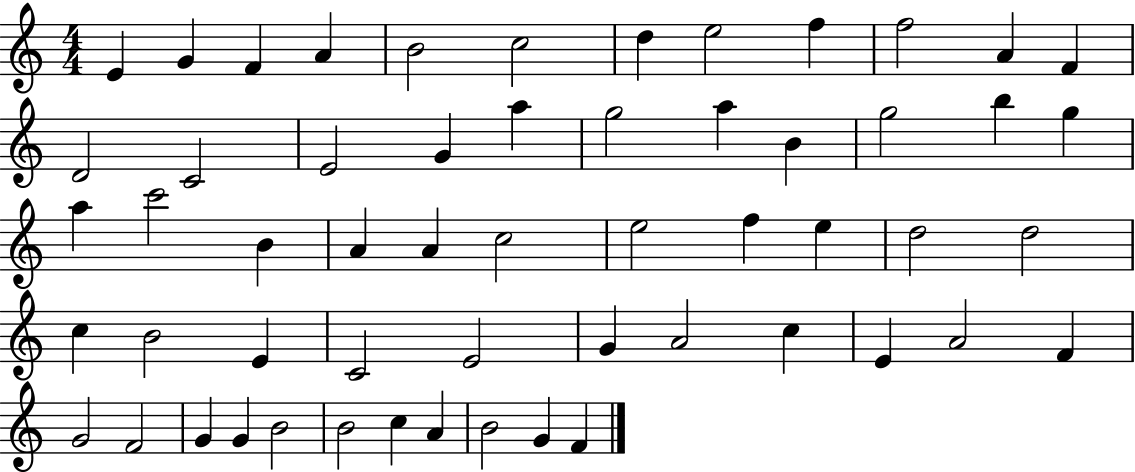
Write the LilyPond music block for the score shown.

{
  \clef treble
  \numericTimeSignature
  \time 4/4
  \key c \major
  e'4 g'4 f'4 a'4 | b'2 c''2 | d''4 e''2 f''4 | f''2 a'4 f'4 | \break d'2 c'2 | e'2 g'4 a''4 | g''2 a''4 b'4 | g''2 b''4 g''4 | \break a''4 c'''2 b'4 | a'4 a'4 c''2 | e''2 f''4 e''4 | d''2 d''2 | \break c''4 b'2 e'4 | c'2 e'2 | g'4 a'2 c''4 | e'4 a'2 f'4 | \break g'2 f'2 | g'4 g'4 b'2 | b'2 c''4 a'4 | b'2 g'4 f'4 | \break \bar "|."
}